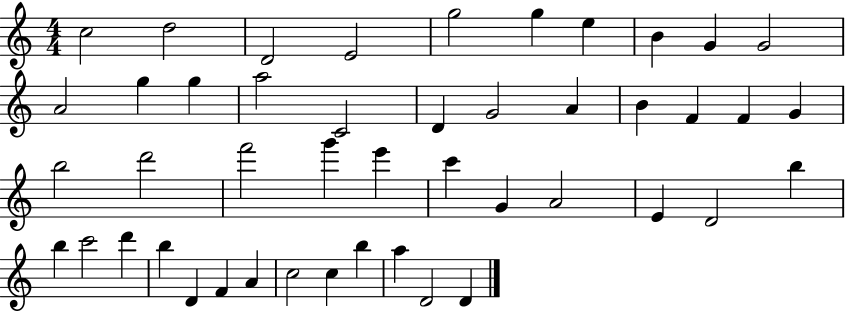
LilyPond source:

{
  \clef treble
  \numericTimeSignature
  \time 4/4
  \key c \major
  c''2 d''2 | d'2 e'2 | g''2 g''4 e''4 | b'4 g'4 g'2 | \break a'2 g''4 g''4 | a''2 c'2 | d'4 g'2 a'4 | b'4 f'4 f'4 g'4 | \break b''2 d'''2 | f'''2 g'''4 e'''4 | c'''4 g'4 a'2 | e'4 d'2 b''4 | \break b''4 c'''2 d'''4 | b''4 d'4 f'4 a'4 | c''2 c''4 b''4 | a''4 d'2 d'4 | \break \bar "|."
}